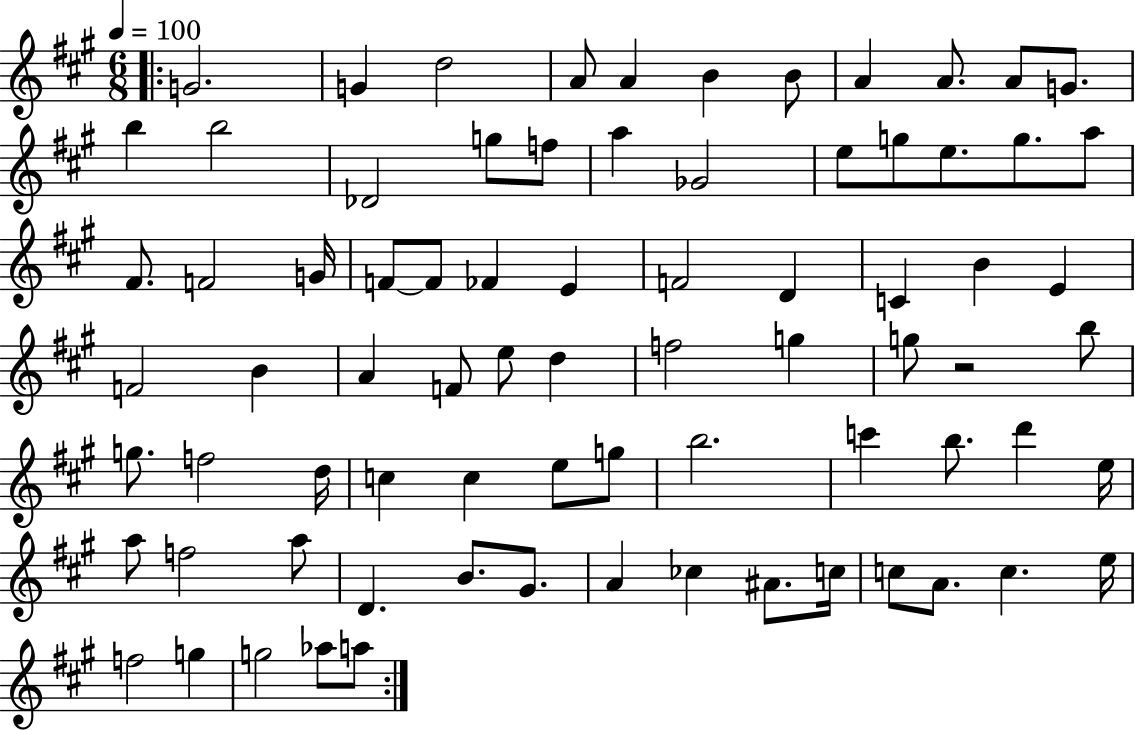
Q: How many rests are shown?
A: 1